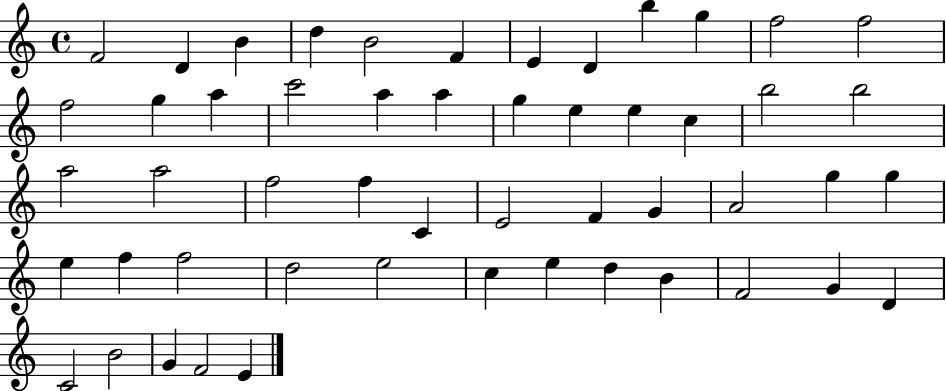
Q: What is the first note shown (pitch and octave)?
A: F4